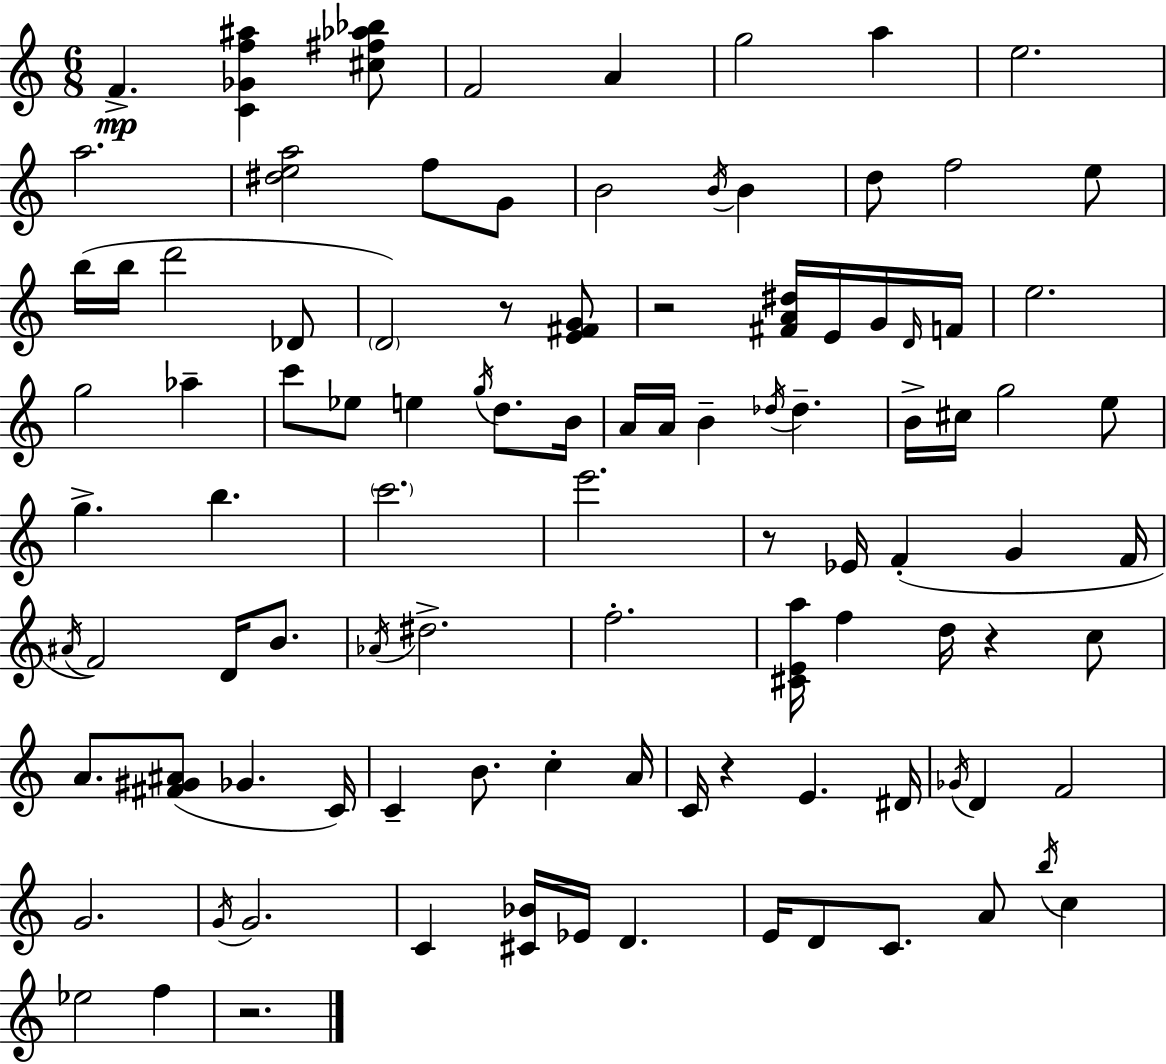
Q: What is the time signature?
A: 6/8